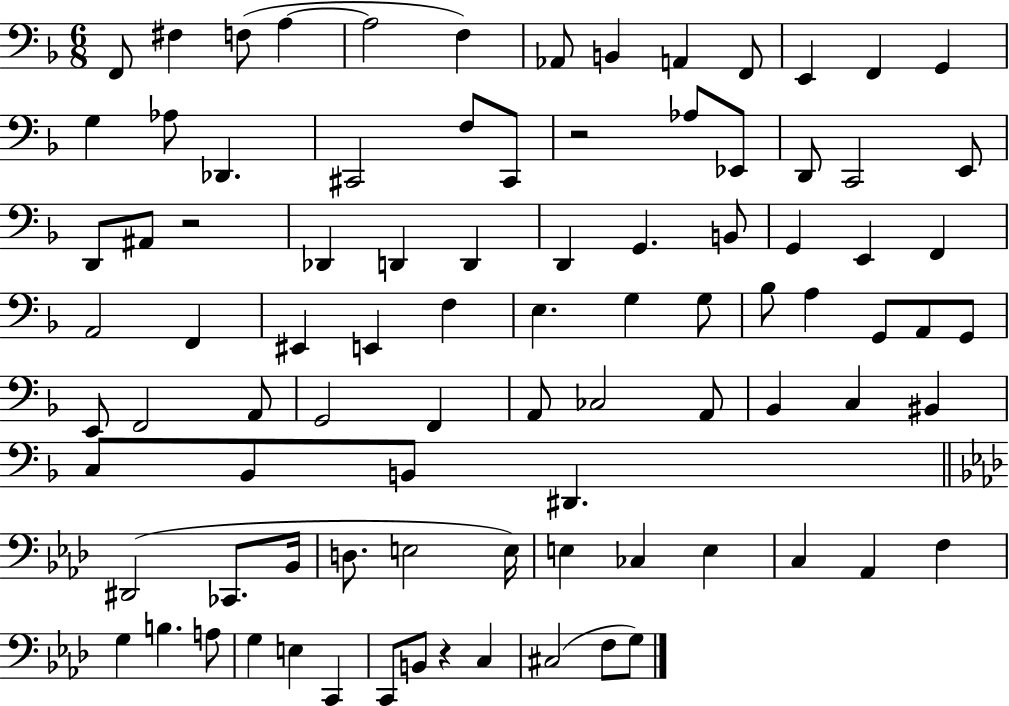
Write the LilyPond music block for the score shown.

{
  \clef bass
  \numericTimeSignature
  \time 6/8
  \key f \major
  f,8 fis4 f8( a4~ | a2 f4) | aes,8 b,4 a,4 f,8 | e,4 f,4 g,4 | \break g4 aes8 des,4. | cis,2 f8 cis,8 | r2 aes8 ees,8 | d,8 c,2 e,8 | \break d,8 ais,8 r2 | des,4 d,4 d,4 | d,4 g,4. b,8 | g,4 e,4 f,4 | \break a,2 f,4 | eis,4 e,4 f4 | e4. g4 g8 | bes8 a4 g,8 a,8 g,8 | \break e,8 f,2 a,8 | g,2 f,4 | a,8 ces2 a,8 | bes,4 c4 bis,4 | \break c8 bes,8 b,8 dis,4. | \bar "||" \break \key f \minor dis,2( ces,8. bes,16 | d8. e2 e16) | e4 ces4 e4 | c4 aes,4 f4 | \break g4 b4. a8 | g4 e4 c,4 | c,8 b,8 r4 c4 | cis2( f8 g8) | \break \bar "|."
}